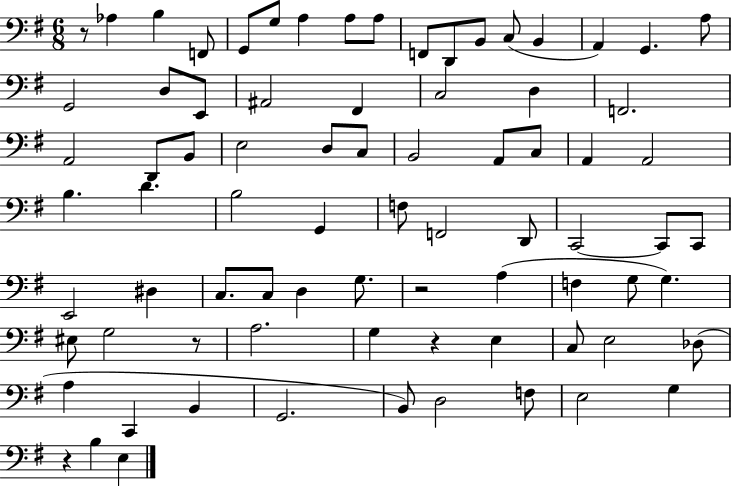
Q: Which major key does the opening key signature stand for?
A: G major